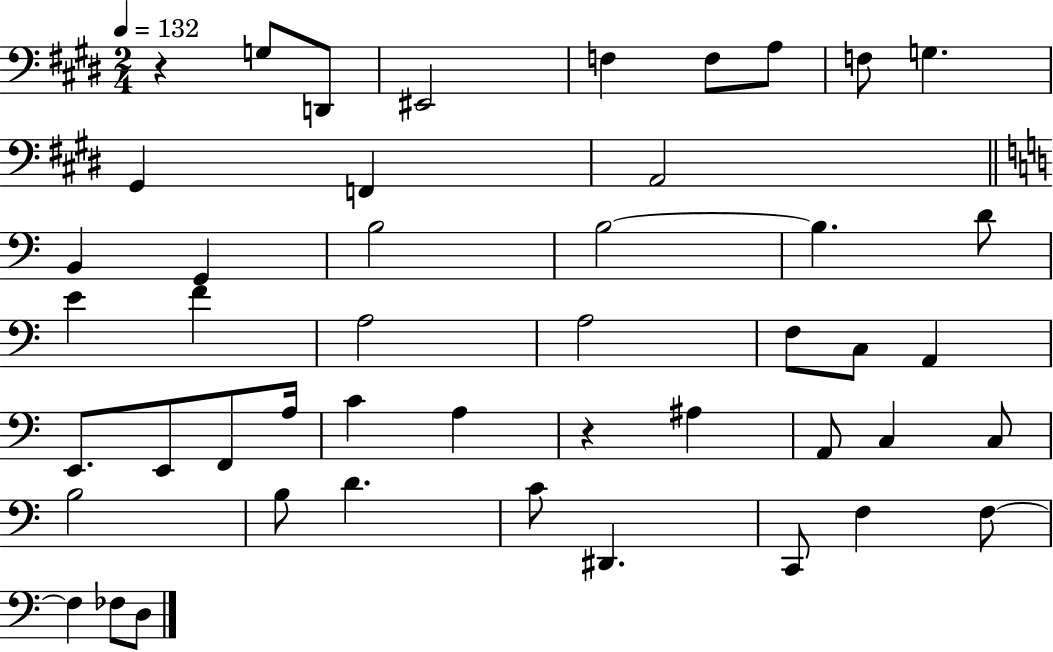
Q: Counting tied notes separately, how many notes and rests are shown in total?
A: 47